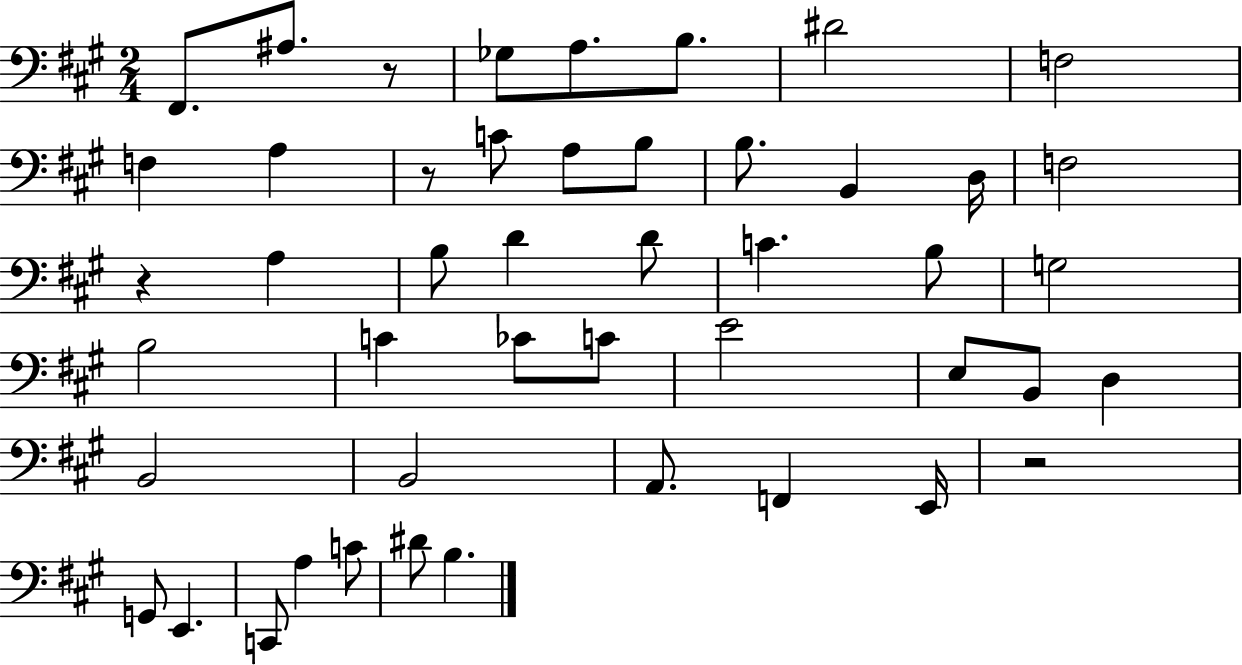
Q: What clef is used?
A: bass